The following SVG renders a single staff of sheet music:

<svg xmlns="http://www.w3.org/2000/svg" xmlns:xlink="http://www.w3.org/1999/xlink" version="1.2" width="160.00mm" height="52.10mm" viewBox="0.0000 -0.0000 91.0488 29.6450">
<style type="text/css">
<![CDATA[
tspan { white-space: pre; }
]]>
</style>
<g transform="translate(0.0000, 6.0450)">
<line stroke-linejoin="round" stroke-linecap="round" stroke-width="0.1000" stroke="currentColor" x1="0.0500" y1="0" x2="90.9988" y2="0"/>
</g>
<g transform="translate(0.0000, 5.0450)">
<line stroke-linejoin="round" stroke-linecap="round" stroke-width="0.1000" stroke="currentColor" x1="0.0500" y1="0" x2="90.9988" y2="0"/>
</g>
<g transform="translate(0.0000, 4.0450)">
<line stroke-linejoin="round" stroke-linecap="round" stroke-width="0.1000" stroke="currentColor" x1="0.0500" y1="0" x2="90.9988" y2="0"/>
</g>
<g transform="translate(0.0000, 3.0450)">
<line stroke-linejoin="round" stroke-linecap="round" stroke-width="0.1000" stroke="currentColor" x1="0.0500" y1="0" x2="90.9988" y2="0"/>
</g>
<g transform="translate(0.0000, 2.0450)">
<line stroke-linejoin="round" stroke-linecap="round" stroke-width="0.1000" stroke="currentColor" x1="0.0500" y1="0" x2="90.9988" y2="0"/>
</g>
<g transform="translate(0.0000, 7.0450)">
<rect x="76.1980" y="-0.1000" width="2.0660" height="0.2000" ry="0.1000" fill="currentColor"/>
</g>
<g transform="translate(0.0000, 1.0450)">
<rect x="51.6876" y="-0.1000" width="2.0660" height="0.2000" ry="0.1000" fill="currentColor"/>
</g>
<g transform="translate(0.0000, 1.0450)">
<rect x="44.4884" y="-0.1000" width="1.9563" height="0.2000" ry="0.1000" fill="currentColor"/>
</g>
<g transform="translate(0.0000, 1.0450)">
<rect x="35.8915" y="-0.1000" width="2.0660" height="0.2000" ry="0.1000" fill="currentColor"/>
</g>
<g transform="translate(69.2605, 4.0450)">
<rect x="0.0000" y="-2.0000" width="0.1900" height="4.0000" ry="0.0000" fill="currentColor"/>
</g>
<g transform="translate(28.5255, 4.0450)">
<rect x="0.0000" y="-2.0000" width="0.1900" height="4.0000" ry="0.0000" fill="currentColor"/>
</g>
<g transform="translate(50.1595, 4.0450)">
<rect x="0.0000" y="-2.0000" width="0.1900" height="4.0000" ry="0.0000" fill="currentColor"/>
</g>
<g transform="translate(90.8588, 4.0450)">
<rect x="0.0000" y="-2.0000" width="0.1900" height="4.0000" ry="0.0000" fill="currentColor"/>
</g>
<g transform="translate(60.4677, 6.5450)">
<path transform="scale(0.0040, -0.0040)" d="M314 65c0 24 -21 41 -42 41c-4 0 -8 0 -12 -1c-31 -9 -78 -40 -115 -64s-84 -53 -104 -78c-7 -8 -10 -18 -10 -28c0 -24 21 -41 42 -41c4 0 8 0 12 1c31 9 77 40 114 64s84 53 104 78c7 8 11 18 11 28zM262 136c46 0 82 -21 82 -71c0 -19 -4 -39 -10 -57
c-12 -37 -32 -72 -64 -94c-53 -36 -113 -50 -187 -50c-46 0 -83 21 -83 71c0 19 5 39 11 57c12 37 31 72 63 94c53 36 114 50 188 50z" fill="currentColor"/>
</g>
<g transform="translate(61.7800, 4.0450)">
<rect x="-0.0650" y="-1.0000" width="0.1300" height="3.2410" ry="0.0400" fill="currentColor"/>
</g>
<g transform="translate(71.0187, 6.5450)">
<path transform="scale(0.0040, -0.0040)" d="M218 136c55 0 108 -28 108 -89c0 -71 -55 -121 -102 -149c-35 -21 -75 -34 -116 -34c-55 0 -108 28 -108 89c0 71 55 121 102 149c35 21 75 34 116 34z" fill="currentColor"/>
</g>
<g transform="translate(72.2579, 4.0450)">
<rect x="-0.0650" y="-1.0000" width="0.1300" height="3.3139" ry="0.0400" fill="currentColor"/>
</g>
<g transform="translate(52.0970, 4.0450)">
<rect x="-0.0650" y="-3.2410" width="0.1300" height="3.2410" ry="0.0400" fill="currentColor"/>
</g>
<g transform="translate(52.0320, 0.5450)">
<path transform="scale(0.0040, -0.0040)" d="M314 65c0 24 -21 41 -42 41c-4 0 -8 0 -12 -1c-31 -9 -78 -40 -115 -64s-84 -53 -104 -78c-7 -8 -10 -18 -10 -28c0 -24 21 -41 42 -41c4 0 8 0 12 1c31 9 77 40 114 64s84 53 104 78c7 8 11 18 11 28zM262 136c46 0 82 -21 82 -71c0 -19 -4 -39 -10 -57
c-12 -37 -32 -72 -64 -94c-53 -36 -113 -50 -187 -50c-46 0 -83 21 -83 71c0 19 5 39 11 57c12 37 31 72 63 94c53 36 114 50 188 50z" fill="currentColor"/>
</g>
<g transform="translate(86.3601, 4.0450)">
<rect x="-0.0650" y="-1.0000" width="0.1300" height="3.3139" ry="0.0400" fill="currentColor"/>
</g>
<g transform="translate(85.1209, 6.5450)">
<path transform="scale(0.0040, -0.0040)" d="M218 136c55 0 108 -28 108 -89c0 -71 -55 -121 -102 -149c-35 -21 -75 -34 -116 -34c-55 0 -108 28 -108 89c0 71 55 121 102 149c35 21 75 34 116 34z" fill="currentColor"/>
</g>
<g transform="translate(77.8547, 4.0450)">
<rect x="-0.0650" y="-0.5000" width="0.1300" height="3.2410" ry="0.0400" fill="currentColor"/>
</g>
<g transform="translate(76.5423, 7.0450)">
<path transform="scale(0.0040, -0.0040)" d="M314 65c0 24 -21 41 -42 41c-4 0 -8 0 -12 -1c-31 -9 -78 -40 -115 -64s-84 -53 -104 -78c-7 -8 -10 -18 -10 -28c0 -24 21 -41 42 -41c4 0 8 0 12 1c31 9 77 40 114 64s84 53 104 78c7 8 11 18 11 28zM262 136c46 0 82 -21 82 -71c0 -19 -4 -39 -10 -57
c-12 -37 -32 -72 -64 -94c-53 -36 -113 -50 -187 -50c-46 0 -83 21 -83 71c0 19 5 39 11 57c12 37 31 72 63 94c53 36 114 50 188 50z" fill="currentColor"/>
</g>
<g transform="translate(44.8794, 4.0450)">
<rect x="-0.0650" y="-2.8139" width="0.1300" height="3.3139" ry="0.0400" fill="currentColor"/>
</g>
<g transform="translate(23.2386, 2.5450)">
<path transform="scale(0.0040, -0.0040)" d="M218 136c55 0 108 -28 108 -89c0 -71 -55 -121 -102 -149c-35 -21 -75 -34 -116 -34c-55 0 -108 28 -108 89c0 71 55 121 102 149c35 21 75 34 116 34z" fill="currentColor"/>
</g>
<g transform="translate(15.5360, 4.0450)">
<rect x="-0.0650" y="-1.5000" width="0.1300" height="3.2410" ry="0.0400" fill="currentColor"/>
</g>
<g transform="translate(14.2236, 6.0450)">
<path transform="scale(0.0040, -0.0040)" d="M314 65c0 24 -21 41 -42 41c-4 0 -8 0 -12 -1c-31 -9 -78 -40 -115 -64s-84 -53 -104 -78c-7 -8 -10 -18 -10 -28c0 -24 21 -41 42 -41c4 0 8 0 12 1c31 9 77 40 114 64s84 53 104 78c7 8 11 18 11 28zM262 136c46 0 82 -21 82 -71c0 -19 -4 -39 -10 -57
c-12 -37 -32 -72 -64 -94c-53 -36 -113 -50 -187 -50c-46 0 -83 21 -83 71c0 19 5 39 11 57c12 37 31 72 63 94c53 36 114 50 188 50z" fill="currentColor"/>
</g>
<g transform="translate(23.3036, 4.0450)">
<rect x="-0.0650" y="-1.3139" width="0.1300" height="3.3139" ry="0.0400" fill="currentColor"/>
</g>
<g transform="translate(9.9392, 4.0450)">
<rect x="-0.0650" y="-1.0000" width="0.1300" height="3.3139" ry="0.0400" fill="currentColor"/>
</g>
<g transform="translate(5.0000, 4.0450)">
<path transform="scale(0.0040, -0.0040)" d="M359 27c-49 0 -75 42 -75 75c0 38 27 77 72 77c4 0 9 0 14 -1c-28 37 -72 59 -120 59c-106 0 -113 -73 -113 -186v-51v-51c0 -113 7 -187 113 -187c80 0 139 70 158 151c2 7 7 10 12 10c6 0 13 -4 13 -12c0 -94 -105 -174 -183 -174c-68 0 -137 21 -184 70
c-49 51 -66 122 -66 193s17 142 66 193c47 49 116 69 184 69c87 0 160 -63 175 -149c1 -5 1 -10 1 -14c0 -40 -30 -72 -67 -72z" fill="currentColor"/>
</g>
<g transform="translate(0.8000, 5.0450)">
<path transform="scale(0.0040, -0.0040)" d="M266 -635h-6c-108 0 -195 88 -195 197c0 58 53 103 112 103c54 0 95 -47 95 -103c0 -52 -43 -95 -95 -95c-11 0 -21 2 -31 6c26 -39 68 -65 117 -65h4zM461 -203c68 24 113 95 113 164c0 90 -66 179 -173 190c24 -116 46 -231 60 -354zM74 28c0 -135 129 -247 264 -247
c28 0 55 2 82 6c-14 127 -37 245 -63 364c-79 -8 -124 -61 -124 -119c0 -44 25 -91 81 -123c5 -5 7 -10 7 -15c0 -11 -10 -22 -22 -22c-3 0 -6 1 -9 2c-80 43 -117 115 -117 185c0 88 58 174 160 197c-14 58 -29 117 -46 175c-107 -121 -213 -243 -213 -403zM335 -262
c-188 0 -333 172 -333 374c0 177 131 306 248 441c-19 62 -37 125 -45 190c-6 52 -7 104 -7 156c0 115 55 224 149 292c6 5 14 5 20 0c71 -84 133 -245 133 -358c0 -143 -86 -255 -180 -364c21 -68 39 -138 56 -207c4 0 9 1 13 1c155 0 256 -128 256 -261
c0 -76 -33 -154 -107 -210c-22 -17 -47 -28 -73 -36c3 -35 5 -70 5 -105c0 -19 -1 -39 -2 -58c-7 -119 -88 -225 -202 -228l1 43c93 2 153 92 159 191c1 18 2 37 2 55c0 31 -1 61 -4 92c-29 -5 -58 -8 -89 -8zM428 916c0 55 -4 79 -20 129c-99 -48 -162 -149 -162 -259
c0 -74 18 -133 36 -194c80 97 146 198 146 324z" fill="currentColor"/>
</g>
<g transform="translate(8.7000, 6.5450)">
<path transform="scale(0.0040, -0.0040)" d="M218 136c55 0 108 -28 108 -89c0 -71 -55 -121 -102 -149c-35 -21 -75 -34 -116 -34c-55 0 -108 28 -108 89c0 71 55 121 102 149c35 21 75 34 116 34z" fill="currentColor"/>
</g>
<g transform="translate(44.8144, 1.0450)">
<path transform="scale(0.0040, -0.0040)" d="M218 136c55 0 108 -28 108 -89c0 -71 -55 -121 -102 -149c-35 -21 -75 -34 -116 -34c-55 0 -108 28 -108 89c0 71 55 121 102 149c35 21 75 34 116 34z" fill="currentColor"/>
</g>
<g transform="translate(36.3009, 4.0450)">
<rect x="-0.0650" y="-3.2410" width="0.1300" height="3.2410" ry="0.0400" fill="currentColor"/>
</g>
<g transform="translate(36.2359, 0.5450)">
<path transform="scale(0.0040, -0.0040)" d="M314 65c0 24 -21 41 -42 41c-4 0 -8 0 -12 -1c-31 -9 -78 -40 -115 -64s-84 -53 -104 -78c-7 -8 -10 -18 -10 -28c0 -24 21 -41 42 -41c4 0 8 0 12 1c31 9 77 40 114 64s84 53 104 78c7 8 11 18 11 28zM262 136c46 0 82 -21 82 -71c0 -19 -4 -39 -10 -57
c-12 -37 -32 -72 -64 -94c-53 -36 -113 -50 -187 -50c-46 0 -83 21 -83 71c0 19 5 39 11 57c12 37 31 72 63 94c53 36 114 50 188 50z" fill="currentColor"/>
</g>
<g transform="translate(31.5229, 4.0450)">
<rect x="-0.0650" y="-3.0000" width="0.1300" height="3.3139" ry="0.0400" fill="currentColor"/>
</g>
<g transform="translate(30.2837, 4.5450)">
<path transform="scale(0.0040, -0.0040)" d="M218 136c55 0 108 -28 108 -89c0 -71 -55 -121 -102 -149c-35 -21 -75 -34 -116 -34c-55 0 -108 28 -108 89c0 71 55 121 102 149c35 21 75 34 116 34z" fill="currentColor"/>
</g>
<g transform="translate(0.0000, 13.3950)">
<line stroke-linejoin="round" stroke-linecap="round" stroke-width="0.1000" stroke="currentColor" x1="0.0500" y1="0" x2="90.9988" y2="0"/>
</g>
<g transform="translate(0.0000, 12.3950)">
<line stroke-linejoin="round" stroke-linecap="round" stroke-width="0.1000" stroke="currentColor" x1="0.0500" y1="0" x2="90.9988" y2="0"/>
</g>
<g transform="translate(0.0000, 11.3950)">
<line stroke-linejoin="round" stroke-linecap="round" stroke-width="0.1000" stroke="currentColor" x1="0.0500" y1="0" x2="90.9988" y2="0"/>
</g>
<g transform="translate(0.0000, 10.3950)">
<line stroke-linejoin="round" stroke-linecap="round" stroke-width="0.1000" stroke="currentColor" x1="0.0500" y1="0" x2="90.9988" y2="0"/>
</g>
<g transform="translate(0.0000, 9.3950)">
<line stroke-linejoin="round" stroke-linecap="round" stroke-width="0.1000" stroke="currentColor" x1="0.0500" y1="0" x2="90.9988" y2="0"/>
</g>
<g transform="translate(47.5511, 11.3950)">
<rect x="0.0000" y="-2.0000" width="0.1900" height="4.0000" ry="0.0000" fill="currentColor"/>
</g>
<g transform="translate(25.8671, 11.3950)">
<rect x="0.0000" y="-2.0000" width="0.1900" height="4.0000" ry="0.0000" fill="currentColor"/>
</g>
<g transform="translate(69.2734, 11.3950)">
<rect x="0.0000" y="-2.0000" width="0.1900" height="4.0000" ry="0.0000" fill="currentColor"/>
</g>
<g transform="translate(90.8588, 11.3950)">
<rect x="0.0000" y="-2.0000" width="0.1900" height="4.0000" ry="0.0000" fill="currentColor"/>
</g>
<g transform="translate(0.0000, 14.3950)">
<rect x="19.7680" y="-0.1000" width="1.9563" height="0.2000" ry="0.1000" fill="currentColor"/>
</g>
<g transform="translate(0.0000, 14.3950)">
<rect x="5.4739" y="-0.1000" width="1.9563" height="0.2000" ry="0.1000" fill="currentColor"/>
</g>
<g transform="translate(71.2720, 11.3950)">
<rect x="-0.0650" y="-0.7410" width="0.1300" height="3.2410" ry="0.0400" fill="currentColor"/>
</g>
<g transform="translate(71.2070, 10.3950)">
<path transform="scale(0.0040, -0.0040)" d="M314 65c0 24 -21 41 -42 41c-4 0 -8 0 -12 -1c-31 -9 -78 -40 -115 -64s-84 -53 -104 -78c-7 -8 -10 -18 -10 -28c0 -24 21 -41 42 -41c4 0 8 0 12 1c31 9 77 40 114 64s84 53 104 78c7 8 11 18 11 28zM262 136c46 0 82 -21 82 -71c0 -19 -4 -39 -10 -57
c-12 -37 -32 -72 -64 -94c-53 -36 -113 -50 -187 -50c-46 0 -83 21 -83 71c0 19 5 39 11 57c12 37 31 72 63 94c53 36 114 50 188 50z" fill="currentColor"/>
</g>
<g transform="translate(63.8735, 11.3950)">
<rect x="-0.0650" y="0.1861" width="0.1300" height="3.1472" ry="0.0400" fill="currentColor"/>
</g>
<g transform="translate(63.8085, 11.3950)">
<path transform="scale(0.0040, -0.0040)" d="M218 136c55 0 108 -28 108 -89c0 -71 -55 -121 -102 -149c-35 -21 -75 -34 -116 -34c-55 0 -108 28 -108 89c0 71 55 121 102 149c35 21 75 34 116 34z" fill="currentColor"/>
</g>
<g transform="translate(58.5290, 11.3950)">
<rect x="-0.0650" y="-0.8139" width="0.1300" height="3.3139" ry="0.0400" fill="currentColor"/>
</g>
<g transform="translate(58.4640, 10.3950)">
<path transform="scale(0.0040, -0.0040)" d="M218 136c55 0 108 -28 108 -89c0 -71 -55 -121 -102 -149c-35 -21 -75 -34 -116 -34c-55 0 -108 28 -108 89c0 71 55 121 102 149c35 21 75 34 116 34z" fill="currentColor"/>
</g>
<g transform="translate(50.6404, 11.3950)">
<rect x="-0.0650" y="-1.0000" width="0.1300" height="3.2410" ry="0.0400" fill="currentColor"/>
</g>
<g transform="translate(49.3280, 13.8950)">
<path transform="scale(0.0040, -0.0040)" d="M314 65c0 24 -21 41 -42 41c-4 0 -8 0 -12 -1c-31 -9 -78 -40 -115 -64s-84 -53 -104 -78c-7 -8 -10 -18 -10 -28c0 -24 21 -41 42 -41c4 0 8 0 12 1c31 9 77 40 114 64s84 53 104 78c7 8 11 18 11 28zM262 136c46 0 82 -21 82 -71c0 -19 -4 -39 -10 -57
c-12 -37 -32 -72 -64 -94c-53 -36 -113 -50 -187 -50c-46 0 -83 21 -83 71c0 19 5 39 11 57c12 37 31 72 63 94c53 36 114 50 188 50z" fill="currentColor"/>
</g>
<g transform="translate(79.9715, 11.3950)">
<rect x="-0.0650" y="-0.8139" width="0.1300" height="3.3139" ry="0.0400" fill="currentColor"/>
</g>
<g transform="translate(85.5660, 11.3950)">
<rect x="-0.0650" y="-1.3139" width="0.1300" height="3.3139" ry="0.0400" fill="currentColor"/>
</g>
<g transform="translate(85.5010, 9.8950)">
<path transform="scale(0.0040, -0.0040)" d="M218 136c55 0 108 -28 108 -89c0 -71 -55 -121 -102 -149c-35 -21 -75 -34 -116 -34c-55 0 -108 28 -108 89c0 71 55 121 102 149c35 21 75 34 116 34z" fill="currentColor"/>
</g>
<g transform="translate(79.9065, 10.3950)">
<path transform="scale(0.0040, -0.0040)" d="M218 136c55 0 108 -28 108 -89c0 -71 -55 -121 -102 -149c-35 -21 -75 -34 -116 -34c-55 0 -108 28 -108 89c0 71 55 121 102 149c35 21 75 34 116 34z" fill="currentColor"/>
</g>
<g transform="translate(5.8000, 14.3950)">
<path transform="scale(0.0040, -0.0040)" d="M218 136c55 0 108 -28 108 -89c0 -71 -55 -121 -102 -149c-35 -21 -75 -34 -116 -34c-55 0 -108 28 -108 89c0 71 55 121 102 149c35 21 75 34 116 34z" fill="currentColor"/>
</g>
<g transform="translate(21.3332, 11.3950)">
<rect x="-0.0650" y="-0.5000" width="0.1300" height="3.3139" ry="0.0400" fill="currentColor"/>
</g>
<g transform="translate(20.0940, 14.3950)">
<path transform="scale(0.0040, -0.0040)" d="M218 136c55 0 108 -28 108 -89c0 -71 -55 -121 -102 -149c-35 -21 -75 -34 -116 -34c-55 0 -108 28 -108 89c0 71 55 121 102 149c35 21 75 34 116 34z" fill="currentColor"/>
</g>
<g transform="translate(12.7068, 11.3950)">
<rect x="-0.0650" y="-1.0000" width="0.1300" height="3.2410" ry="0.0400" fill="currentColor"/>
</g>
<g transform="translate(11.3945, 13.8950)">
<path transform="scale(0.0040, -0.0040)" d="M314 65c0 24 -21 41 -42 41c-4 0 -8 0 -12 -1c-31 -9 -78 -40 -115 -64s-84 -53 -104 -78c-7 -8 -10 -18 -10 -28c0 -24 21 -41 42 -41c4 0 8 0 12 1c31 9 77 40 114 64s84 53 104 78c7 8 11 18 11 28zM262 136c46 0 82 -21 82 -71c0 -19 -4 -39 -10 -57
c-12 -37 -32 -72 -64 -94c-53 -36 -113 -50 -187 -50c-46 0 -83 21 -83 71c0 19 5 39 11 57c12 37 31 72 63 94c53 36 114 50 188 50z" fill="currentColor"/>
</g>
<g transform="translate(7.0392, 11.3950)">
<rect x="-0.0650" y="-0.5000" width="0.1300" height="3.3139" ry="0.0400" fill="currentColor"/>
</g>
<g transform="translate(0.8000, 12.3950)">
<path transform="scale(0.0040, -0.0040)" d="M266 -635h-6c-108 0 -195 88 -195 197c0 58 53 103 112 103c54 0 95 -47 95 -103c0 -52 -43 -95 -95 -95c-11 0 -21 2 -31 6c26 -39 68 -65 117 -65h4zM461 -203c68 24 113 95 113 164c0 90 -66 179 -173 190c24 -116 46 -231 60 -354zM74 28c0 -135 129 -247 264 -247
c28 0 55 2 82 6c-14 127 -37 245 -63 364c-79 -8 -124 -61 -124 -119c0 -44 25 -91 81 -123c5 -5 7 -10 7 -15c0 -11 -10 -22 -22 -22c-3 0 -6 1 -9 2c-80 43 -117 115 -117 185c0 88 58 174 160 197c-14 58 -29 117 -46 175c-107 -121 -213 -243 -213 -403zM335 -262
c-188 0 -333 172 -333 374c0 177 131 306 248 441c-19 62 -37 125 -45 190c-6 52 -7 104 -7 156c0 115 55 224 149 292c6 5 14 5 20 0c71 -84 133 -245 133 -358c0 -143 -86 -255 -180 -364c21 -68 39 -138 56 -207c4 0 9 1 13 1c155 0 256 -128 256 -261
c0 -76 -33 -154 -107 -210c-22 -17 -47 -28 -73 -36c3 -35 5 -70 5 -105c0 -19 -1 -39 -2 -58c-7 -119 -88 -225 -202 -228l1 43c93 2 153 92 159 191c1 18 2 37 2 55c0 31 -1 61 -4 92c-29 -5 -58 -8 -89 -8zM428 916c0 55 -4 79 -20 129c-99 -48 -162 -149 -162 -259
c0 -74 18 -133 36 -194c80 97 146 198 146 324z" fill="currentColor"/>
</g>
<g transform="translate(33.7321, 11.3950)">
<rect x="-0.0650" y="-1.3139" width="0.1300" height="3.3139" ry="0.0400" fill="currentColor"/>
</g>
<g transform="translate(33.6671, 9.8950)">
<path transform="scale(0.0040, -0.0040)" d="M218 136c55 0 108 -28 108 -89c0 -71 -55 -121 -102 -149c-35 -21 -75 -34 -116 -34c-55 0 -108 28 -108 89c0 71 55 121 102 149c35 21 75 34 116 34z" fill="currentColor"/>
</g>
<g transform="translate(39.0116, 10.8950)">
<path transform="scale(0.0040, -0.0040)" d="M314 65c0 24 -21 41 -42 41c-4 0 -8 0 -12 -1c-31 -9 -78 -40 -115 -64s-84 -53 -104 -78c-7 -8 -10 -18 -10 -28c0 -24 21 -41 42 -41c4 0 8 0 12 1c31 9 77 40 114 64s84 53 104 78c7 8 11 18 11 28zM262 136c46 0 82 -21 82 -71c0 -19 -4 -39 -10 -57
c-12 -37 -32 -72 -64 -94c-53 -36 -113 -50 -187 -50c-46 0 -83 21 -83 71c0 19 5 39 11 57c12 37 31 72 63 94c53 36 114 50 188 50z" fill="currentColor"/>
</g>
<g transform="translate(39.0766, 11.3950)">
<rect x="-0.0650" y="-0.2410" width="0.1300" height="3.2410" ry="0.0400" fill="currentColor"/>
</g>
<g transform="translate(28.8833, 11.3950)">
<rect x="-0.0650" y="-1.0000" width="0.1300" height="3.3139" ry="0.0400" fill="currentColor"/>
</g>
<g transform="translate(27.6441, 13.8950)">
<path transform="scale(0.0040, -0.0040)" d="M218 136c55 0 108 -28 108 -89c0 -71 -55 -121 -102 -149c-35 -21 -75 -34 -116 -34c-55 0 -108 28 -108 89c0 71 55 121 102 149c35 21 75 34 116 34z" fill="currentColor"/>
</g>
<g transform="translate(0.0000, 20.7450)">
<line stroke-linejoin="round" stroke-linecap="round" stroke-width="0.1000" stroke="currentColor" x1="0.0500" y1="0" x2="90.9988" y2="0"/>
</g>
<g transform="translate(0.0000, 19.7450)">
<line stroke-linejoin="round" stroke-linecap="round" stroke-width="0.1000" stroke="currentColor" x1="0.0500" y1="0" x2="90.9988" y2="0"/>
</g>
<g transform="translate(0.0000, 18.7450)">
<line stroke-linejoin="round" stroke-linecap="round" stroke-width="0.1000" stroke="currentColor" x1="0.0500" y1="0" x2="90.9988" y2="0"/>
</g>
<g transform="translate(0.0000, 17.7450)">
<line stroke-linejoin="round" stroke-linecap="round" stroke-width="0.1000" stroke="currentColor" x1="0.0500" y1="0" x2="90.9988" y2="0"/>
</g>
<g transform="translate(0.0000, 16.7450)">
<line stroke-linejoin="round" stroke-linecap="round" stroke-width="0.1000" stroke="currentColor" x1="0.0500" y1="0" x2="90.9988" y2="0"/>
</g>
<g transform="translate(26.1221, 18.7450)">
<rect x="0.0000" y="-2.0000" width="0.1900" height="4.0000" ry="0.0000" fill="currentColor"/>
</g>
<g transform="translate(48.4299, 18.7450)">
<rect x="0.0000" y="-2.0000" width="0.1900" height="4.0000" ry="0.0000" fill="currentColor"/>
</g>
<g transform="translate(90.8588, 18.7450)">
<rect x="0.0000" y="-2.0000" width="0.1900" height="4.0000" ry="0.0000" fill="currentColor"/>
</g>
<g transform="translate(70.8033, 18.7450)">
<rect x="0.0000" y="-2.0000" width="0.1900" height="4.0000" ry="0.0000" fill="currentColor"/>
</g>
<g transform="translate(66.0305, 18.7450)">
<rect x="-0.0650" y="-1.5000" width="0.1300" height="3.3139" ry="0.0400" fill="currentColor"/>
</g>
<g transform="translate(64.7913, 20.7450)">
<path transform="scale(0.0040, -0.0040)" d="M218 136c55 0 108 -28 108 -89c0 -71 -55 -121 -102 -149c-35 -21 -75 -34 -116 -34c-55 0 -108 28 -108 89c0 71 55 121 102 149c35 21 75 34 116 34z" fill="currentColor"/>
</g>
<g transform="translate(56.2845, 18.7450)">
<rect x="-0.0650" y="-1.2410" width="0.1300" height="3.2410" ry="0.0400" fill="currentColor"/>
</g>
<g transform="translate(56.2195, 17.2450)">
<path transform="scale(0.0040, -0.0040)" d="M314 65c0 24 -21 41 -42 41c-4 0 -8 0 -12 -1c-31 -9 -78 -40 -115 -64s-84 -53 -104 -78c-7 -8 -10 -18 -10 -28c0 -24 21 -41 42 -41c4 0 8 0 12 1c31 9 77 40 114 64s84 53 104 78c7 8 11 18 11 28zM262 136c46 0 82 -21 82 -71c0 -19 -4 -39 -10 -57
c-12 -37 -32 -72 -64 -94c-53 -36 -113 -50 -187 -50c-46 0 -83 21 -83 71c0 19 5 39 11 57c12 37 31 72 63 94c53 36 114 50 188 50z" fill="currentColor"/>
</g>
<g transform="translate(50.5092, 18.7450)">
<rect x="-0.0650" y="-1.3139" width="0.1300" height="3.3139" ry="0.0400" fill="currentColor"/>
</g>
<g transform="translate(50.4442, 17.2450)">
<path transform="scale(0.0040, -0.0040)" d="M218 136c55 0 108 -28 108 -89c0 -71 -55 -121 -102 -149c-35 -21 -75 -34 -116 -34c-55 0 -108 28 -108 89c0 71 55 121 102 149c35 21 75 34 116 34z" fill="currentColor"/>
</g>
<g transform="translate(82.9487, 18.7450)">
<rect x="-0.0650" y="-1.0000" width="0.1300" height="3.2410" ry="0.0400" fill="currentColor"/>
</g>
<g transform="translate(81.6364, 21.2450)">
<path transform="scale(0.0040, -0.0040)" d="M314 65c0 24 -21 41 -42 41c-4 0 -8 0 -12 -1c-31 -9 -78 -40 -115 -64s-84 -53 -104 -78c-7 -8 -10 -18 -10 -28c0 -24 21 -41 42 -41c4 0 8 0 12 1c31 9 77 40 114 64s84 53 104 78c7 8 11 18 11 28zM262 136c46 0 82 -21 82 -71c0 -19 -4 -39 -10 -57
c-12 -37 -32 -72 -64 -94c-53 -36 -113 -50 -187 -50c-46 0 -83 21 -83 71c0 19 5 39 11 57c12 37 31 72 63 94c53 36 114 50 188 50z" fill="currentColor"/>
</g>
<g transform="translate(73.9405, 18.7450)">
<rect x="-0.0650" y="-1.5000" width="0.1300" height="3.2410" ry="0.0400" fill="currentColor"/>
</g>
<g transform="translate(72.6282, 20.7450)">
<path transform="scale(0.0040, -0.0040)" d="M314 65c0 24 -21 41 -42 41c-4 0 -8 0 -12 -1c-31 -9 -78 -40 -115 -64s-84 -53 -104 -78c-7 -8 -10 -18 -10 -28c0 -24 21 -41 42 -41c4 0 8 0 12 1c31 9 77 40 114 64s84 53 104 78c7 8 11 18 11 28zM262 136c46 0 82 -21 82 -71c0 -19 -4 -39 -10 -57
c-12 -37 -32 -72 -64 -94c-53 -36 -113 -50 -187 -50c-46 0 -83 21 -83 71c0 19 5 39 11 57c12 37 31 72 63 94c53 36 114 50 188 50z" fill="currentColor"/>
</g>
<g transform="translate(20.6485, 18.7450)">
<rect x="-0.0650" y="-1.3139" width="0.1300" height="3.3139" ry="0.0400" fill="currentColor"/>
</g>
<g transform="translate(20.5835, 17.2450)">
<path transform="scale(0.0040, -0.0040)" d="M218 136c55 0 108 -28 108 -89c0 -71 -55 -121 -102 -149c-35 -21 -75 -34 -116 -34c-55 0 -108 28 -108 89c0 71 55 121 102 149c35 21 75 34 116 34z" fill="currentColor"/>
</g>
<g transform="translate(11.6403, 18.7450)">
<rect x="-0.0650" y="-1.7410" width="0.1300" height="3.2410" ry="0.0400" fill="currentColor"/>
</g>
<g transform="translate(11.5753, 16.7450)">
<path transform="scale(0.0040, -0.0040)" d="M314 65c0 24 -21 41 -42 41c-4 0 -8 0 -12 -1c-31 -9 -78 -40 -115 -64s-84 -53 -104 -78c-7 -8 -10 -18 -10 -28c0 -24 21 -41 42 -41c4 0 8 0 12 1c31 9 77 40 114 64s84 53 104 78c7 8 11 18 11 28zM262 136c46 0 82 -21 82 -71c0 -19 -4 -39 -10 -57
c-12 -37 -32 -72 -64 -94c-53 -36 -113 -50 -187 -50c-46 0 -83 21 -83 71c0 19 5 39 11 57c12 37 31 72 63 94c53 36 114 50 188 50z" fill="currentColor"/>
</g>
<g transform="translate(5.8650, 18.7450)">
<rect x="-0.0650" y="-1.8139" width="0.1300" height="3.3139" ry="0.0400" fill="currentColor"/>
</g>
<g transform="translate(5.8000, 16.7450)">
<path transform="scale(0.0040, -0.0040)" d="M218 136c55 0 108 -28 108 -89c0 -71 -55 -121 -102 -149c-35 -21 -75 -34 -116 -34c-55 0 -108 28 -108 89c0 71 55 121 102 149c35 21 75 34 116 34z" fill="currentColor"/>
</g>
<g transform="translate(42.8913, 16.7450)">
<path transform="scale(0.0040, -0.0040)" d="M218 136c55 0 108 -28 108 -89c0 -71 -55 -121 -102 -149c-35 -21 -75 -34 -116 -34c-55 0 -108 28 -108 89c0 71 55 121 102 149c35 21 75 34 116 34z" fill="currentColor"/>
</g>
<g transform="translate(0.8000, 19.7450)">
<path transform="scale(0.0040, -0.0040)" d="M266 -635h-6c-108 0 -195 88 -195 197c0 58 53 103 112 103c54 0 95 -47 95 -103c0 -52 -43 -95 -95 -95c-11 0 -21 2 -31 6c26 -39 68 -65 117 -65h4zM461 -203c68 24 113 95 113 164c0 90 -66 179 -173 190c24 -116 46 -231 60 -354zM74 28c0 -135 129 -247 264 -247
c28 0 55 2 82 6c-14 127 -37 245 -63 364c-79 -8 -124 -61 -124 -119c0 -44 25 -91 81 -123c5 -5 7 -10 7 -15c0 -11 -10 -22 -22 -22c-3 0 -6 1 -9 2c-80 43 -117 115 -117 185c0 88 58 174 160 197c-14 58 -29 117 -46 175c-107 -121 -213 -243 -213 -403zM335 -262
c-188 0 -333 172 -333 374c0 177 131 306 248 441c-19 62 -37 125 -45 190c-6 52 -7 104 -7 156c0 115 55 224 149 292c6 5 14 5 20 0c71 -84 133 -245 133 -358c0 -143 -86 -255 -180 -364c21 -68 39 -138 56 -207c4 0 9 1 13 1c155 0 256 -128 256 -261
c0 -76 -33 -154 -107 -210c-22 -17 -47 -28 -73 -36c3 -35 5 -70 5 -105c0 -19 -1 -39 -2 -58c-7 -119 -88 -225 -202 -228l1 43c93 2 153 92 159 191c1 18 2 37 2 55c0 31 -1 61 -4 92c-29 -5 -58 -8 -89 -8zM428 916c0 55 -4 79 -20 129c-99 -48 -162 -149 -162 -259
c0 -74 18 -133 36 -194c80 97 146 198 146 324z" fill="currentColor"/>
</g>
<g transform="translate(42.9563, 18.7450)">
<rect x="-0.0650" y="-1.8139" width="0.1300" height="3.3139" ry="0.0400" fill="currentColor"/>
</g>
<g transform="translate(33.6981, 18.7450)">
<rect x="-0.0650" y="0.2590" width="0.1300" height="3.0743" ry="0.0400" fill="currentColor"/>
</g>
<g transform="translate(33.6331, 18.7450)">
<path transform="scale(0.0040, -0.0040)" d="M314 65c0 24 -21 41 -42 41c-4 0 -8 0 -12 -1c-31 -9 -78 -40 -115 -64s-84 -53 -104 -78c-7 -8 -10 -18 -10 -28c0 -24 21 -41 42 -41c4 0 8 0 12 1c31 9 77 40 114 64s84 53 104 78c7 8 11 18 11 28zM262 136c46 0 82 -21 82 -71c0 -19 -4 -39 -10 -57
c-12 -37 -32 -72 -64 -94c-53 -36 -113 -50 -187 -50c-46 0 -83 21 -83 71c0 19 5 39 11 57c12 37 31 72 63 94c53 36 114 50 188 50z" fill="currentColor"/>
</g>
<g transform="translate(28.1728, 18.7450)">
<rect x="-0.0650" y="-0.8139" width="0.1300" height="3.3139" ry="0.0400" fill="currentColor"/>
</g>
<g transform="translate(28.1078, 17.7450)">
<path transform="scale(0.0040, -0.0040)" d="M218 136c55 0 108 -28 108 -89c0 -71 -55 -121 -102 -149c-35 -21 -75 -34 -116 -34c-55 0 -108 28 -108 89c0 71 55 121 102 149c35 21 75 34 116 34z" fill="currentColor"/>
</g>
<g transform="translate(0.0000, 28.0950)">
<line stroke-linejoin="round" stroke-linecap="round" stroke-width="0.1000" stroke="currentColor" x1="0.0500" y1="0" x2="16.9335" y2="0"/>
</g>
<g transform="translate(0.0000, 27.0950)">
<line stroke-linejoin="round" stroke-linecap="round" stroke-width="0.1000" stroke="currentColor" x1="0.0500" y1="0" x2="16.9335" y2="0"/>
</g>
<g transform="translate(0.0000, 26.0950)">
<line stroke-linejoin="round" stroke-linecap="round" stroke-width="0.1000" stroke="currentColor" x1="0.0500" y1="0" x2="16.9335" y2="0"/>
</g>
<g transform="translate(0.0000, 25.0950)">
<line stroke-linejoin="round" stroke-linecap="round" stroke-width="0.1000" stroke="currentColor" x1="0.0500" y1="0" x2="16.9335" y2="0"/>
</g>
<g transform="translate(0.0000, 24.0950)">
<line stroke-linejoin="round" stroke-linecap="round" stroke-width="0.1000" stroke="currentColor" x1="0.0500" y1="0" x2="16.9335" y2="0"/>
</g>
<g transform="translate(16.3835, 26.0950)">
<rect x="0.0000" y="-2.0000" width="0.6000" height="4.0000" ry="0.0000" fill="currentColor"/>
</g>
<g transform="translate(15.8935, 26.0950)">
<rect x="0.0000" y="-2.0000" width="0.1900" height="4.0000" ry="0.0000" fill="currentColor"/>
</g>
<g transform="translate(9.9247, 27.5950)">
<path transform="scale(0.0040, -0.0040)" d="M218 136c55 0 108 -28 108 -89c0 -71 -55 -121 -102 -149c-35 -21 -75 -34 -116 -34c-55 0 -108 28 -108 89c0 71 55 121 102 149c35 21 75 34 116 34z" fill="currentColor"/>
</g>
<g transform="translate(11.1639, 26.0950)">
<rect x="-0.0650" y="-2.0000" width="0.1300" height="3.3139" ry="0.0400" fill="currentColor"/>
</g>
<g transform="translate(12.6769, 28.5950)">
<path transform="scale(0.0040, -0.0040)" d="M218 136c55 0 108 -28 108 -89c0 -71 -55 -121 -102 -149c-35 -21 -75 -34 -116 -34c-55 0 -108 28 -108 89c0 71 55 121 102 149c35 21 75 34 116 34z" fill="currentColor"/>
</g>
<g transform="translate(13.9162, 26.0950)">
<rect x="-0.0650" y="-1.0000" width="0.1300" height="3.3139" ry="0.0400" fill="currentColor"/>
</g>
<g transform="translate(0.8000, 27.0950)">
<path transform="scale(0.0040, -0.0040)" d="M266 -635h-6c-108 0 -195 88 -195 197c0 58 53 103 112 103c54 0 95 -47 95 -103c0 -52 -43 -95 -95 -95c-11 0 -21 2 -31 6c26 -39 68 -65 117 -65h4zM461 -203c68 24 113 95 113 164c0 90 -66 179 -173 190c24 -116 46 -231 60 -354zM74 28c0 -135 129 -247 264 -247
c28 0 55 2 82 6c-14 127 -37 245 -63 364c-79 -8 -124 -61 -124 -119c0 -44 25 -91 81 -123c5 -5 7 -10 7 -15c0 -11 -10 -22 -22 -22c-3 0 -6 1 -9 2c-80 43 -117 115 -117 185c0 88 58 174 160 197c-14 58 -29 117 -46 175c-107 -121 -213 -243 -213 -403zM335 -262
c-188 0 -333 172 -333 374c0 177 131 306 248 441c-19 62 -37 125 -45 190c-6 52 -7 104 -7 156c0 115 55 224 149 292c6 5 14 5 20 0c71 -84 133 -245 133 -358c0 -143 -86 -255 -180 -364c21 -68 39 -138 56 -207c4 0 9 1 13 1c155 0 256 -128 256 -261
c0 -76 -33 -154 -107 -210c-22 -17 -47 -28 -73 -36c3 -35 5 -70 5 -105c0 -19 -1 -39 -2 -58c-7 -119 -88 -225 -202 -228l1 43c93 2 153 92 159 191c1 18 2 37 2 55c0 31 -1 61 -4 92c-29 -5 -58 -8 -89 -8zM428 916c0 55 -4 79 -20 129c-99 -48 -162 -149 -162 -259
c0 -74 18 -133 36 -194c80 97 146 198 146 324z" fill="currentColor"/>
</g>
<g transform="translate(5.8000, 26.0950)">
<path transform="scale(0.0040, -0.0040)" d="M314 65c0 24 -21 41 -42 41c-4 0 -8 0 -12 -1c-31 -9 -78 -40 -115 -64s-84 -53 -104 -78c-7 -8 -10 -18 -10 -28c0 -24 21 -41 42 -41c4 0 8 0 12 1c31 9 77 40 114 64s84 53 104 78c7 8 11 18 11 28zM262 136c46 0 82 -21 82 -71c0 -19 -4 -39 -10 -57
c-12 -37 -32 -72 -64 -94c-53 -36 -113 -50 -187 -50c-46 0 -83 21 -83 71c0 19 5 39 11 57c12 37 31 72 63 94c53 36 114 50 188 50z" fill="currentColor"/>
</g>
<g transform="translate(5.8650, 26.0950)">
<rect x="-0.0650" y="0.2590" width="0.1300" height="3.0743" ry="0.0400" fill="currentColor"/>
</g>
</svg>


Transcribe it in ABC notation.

X:1
T:
M:C
L:1/8
K:C
D2 E4 e2 | A2 b4 a2 | b4 D4 | D2 C4 D2 |
C2 D4 C2 | D2 e2 c4 | D4 d2 B2 | d4 d2 e2 |
f2 f4 e2 | d2 B4 f2 | e2 e4 E2 | E4 D4 |
B4 F2 D2 |]